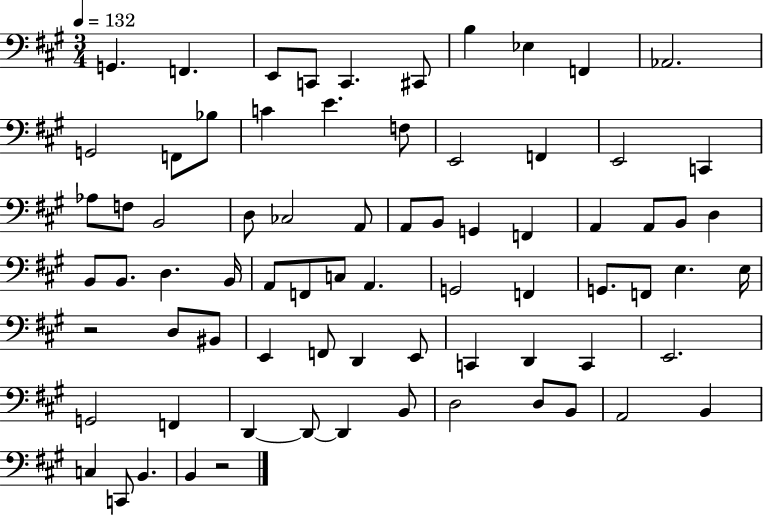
{
  \clef bass
  \numericTimeSignature
  \time 3/4
  \key a \major
  \tempo 4 = 132
  g,4. f,4. | e,8 c,8 c,4. cis,8 | b4 ees4 f,4 | aes,2. | \break g,2 f,8 bes8 | c'4 e'4. f8 | e,2 f,4 | e,2 c,4 | \break aes8 f8 b,2 | d8 ces2 a,8 | a,8 b,8 g,4 f,4 | a,4 a,8 b,8 d4 | \break b,8 b,8. d4. b,16 | a,8 f,8 c8 a,4. | g,2 f,4 | g,8. f,8 e4. e16 | \break r2 d8 bis,8 | e,4 f,8 d,4 e,8 | c,4 d,4 c,4 | e,2. | \break g,2 f,4 | d,4~ d,8~ d,4 b,8 | d2 d8 b,8 | a,2 b,4 | \break c4 c,8 b,4. | b,4 r2 | \bar "|."
}